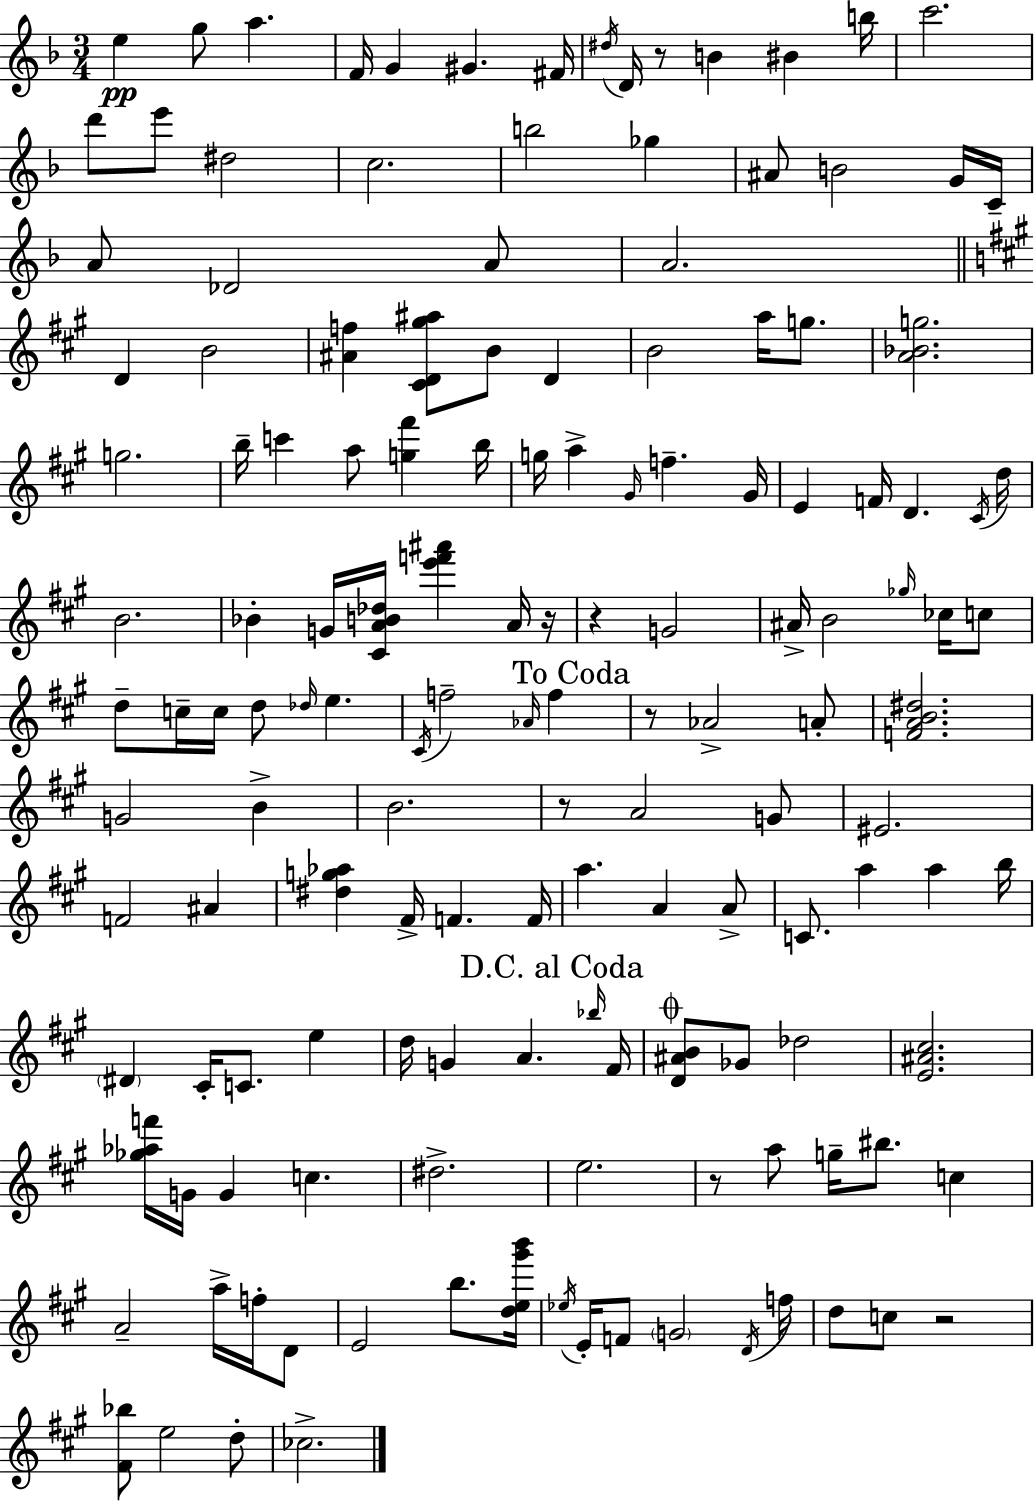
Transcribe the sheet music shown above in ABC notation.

X:1
T:
M:3/4
L:1/8
K:F
!pp!e2 g a3 | F/2 G2 ^G3 ^F/2 | {/^d/2} =D/2 z =B2 ^B2 =b/2 | c'6 |
d' e' ^d4 | c6 | =b4 _g2 | ^A =B4 G/2 !tenuto!C/2 |
A _D4 A | A6 ||
K:A
D2 B4 | [^A=f]2 [CDg^a] B D2 | B4 a/2 =g3/2 | [A_B=g]6 |
=g6 | !tenuto!b/2 =c'2 a [=gf']2 b/2 | =g/2 !accent!a2 {^G/2} !tenuto!=f3 ^G/2 | E2 =F/2 D3 {/C/2} d/2 |
B6 | ._B2 =G/2 [CA=B_d]/2 [e'=f'^a']2 =A/2 z/2 | z2 =G4 | !accent!^A/2 B4 {_g/2} _c/2 =c |
!tenuto!d !tenuto!=c/2 =c/2 d {_d/2} e3 | {/C/2} !tenuto!=f4 {_A/2} =f2 "^To Coda"| z !accent!_A4 .=A | [=FAB^d]6 |
=G4 !accent!B2 | B6 | z A4 =G | ^E6 |
=F4 ^A2 | [^d=g_a]2 !accent!F/2 =F3 =F/2 | a3 A2 !accent!A | =C3/2 a2 a2 b/2 |
^D2 .C/2 =C3/2 e2 | d/2 =G2 A3 {_b/2} F/2 "^D.C. al Coda"| !coda![D^AB] _G _d4 | [E^Ac]6 |
[_g_a=f']/2 =G/2 =G2 =c3 | !accent!^d6 | e6 | z a !tenuto!=g/2 ^b3/2 =c2 |
!tenuto!A4 !accent!a/2 .=f/2 D | E4 b3/2 [deg'b']/2 | {/_e/2} .=E/2 =F =G4 {/D/2} =f/2 | d =c z4 |
[F_b] e4 .d | !accent!_c6 |]